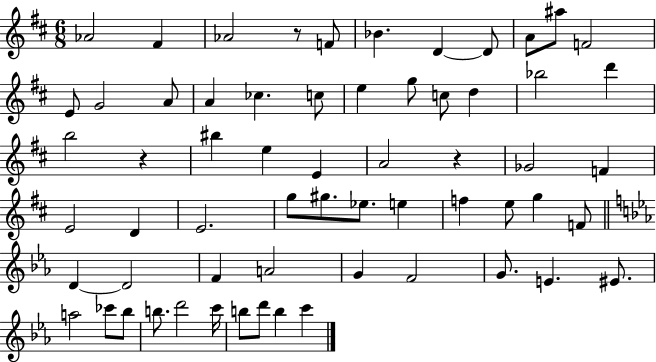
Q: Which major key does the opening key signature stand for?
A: D major